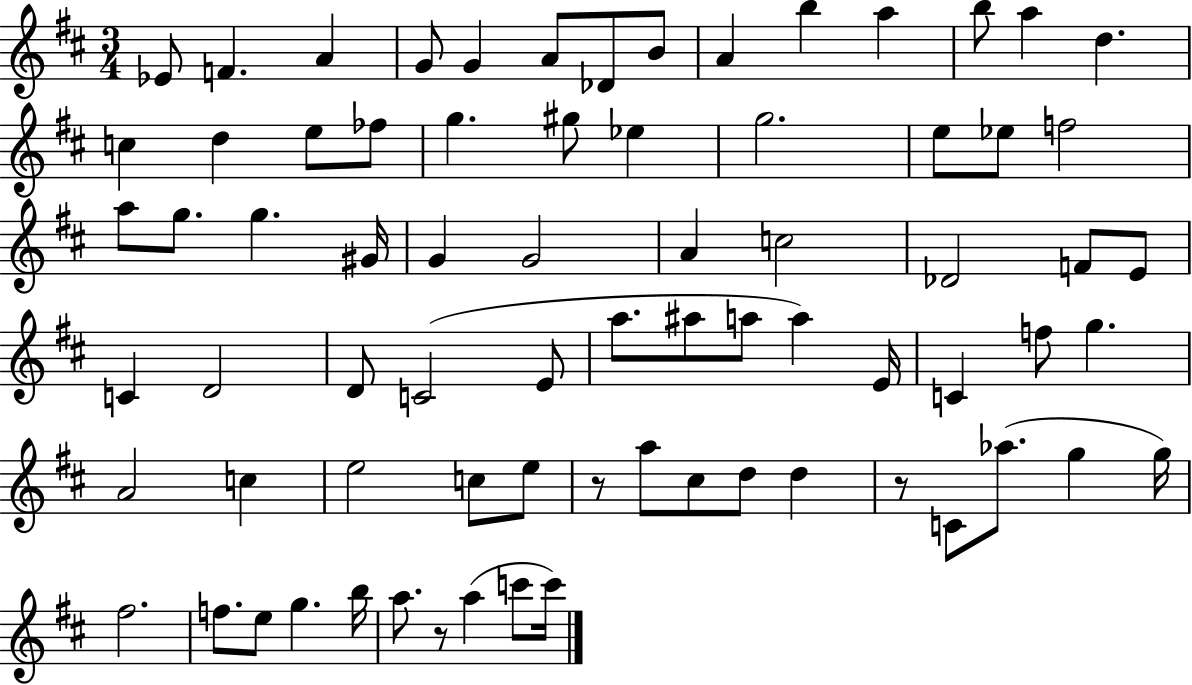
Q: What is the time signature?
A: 3/4